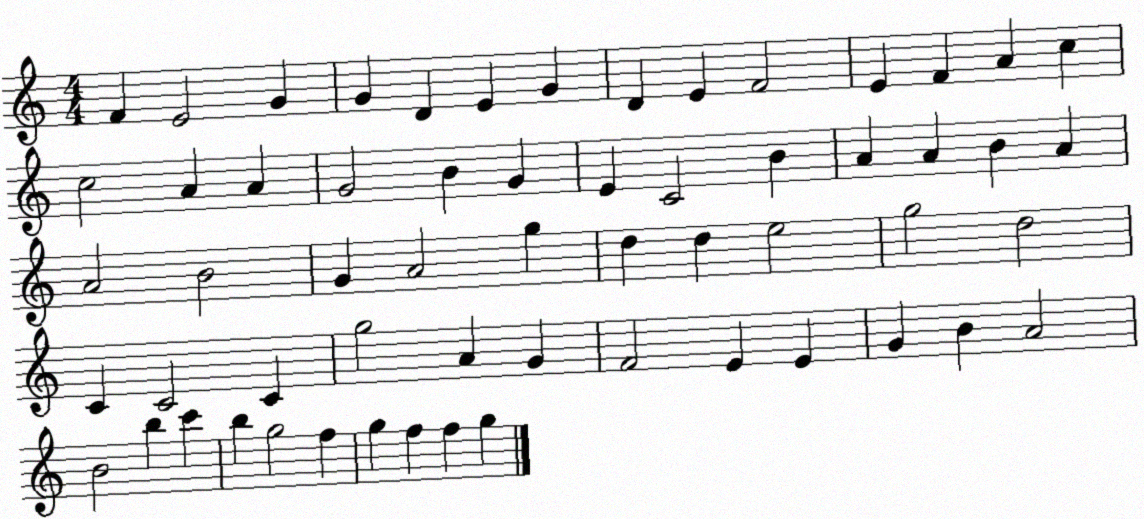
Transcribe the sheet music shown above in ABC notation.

X:1
T:
M:4/4
L:1/8
K:C
F2 E4 G2 | G2 D2 E2 G2 | D2 E2 F4 | E2 F2 A2 c2 |
c4 A2 A2 | G4 B2 G2 | E2 C4 B2 | A2 A2 B2 A2 |
A4 B4 | G2 A4 g2 | d2 d2 e4 | g4 d4 |
C2 C4 C2 | g4 A2 G2 | F4 E2 E2 | G2 B2 A4 |
B4 b2 c'2 | b2 g4 f2 | g2 f2 f2 g2 |]